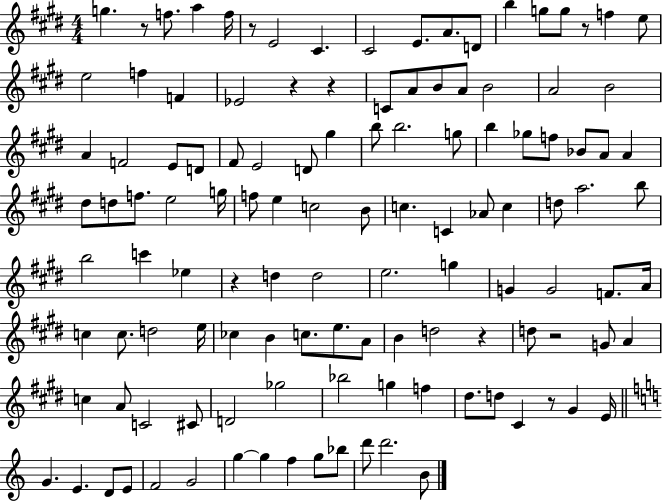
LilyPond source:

{
  \clef treble
  \numericTimeSignature
  \time 4/4
  \key e \major
  g''4. r8 f''8. a''4 f''16 | r8 e'2 cis'4. | cis'2 e'8. a'8. d'8 | b''4 g''8 g''8 r8 f''4 e''8 | \break e''2 f''4 f'4 | ees'2 r4 r4 | c'8 a'8 b'8 a'8 b'2 | a'2 b'2 | \break a'4 f'2 e'8 d'8 | fis'8 e'2 d'8 gis''4 | b''8 b''2. g''8 | b''4 ges''8 f''8 bes'8 a'8 a'4 | \break dis''8 d''8 f''8. e''2 g''16 | f''8 e''4 c''2 b'8 | c''4. c'4 aes'8 c''4 | d''8 a''2. b''8 | \break b''2 c'''4 ees''4 | r4 d''4 d''2 | e''2. g''4 | g'4 g'2 f'8. a'16 | \break c''4 c''8. d''2 e''16 | ces''4 b'4 c''8. e''8. a'8 | b'4 d''2 r4 | d''8 r2 g'8 a'4 | \break c''4 a'8 c'2 cis'8 | d'2 ges''2 | bes''2 g''4 f''4 | dis''8. d''8 cis'4 r8 gis'4 e'16 | \break \bar "||" \break \key c \major g'4. e'4. d'8 e'8 | f'2 g'2 | g''4~ g''4 f''4 g''8 bes''8 | d'''8 d'''2. b'8 | \break \bar "|."
}